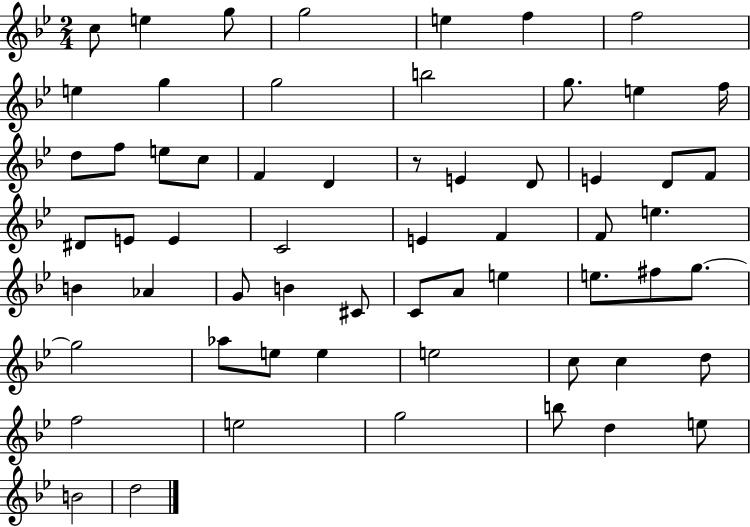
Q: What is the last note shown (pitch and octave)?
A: D5